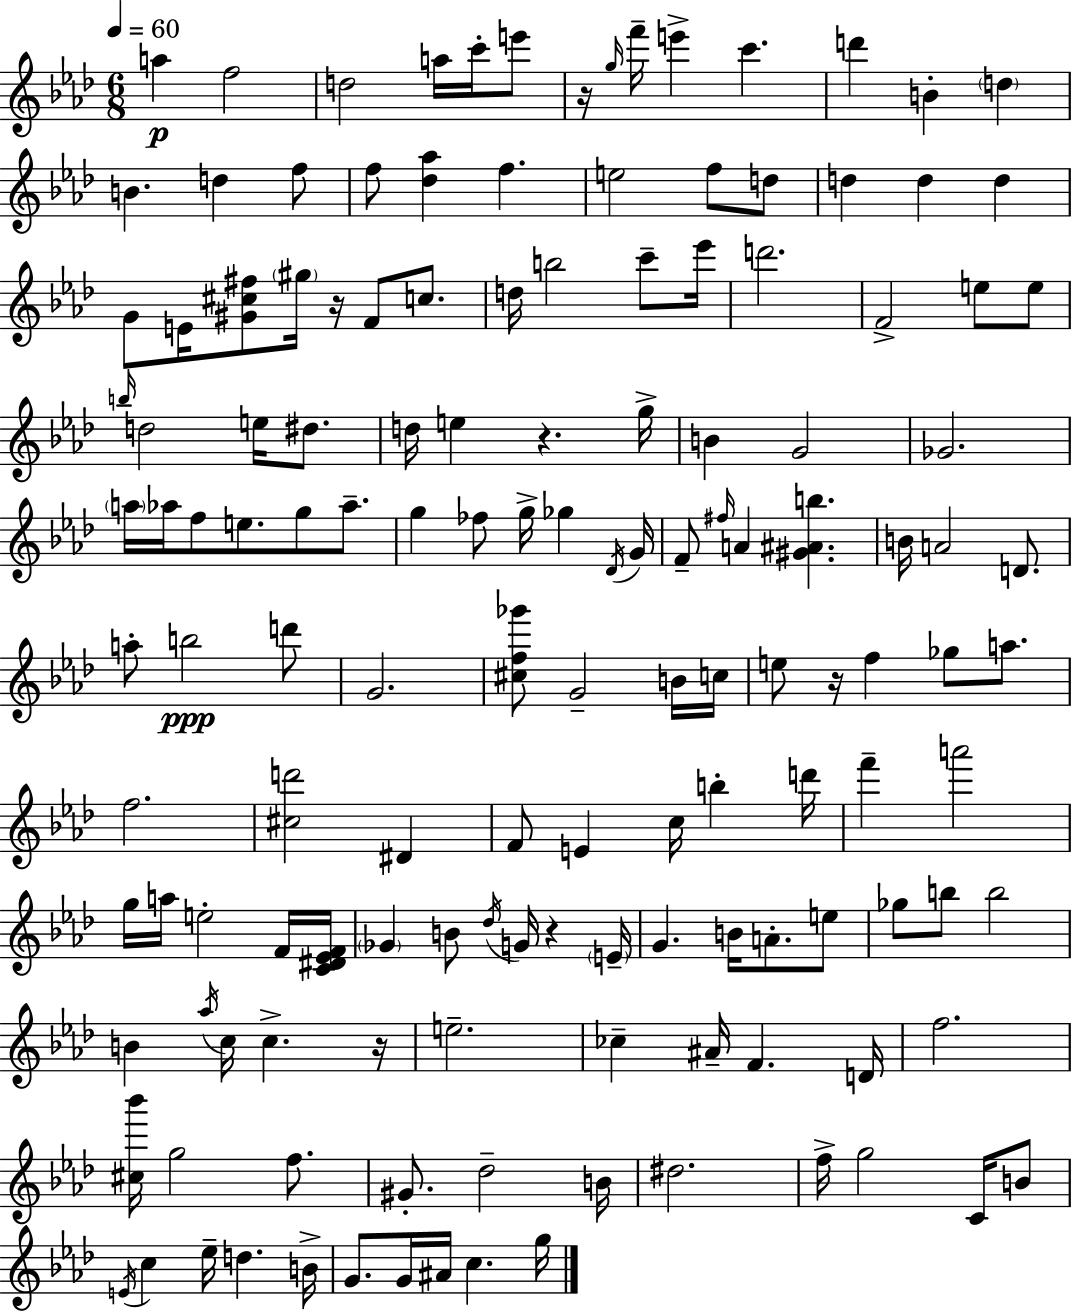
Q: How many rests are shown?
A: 6